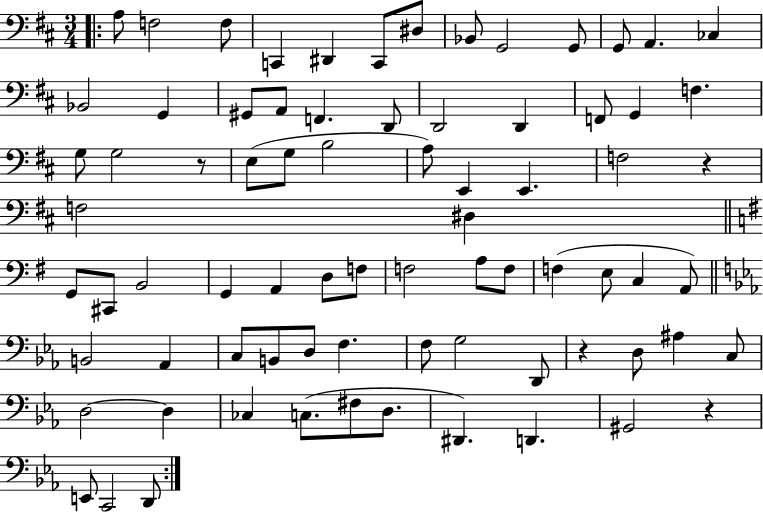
{
  \clef bass
  \numericTimeSignature
  \time 3/4
  \key d \major
  \repeat volta 2 { \bar ".|:" a8 f2 f8 | c,4 dis,4 c,8 dis8 | bes,8 g,2 g,8 | g,8 a,4. ces4 | \break bes,2 g,4 | gis,8 a,8 f,4. d,8 | d,2 d,4 | f,8 g,4 f4. | \break g8 g2 r8 | e8( g8 b2 | a8) e,4 e,4. | f2 r4 | \break f2 dis4 | \bar "||" \break \key g \major g,8 cis,8 b,2 | g,4 a,4 d8 f8 | f2 a8 f8 | f4( e8 c4 a,8) | \break \bar "||" \break \key c \minor b,2 aes,4 | c8 b,8 d8 f4. | f8 g2 d,8 | r4 d8 ais4 c8 | \break d2~ d4 | ces4 c8.( fis8 d8. | dis,4.) d,4. | gis,2 r4 | \break e,8 c,2 d,8 | }
}